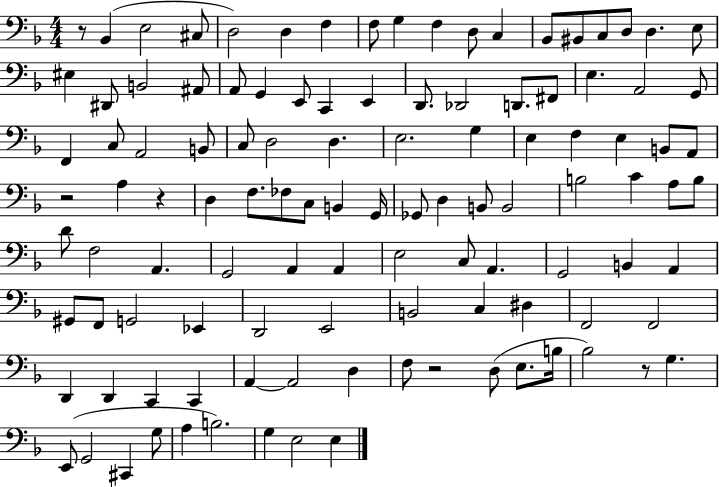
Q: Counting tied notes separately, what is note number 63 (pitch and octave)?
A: D4